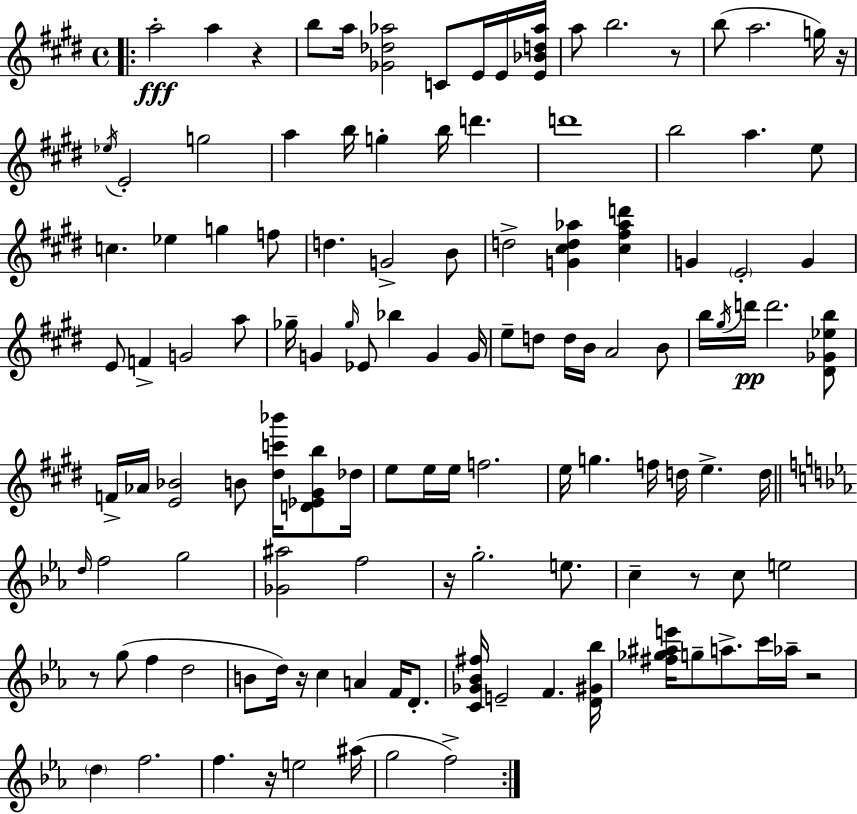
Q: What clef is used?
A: treble